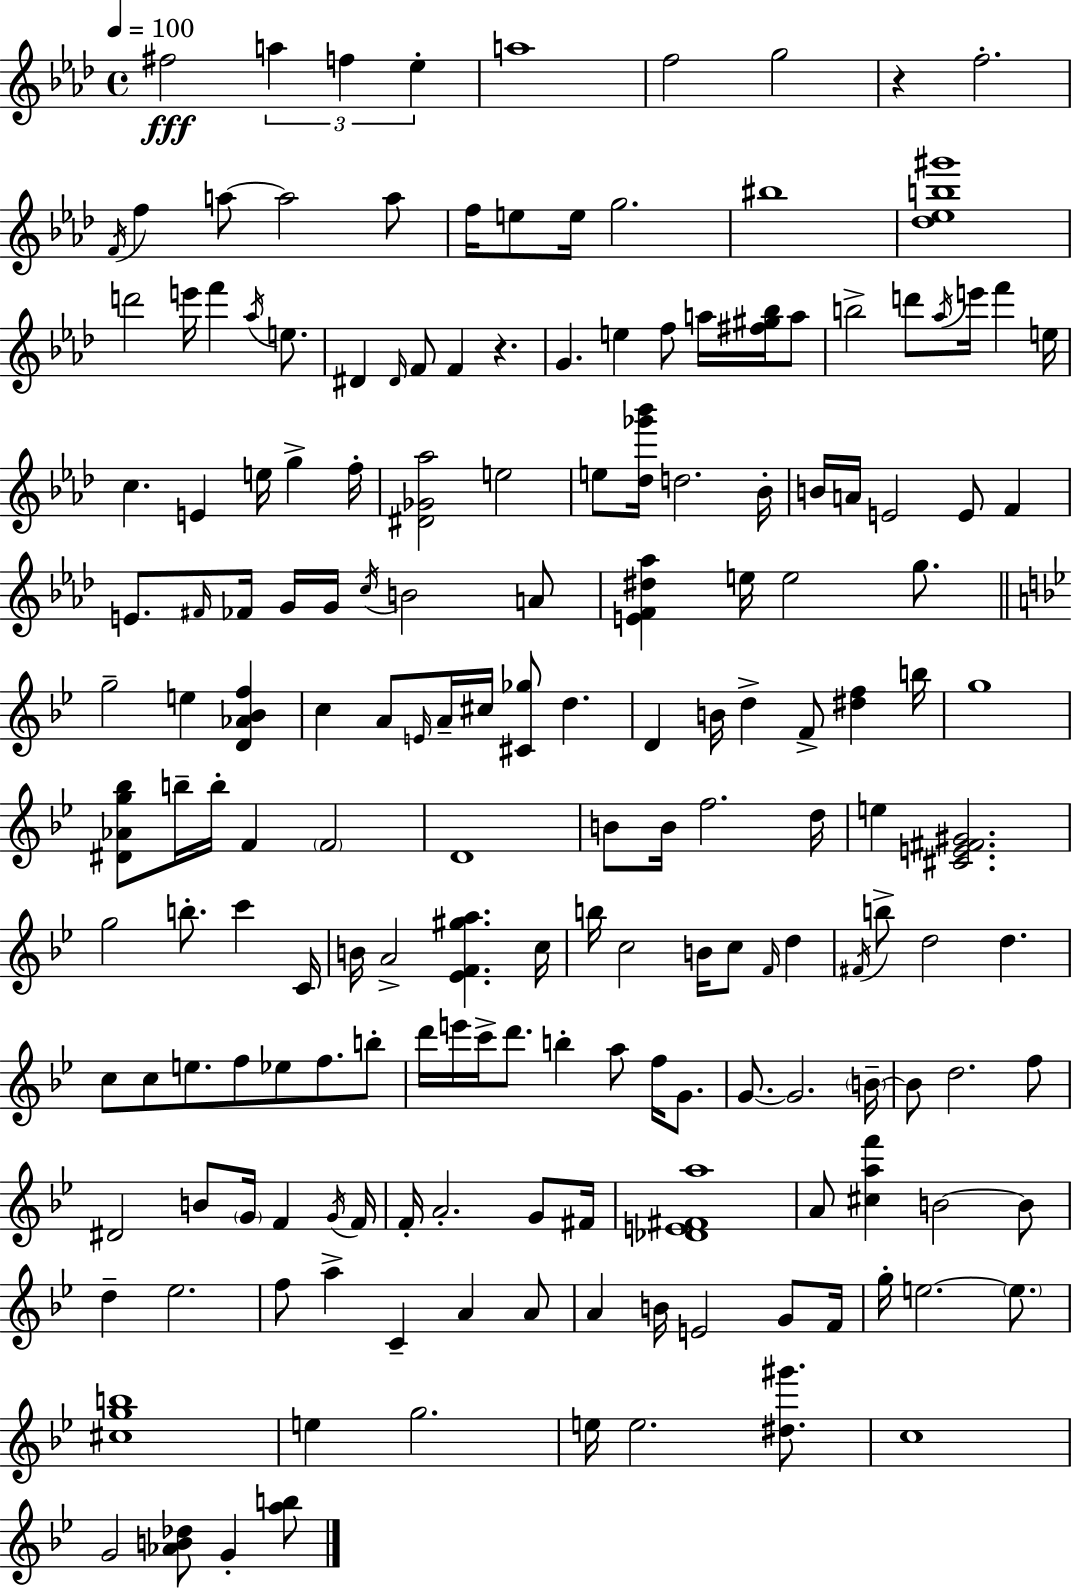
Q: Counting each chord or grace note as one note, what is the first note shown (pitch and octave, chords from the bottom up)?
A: F#5